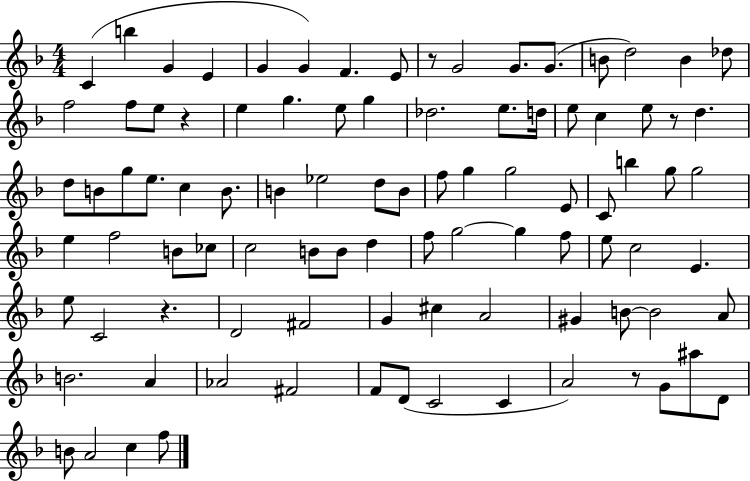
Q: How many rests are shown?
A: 5